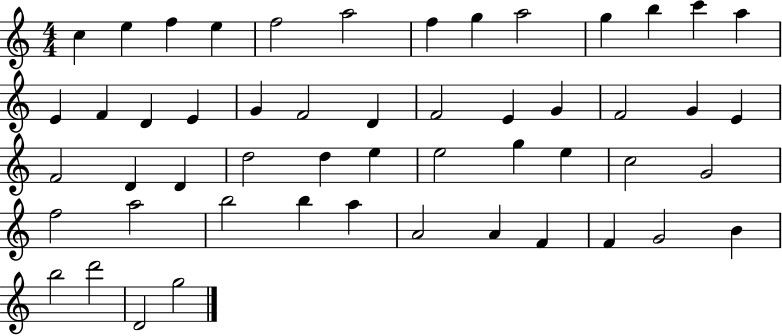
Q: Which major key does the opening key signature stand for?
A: C major